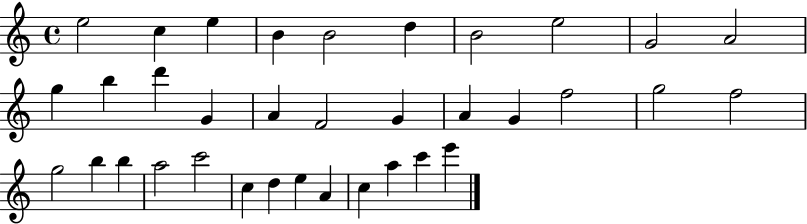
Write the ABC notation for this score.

X:1
T:
M:C
L:1/8
K:C
e4 c2 e2 | B2 B4 d2 | B4 e4 | G4 A4 |
g2 b2 d'2 G2 | A2 F4 G2 | A2 G2 f4 | g4 f4 |
g4 b2 b2 | a4 c'4 | c2 d2 e2 A2 | c2 a2 c'2 e'2 |]